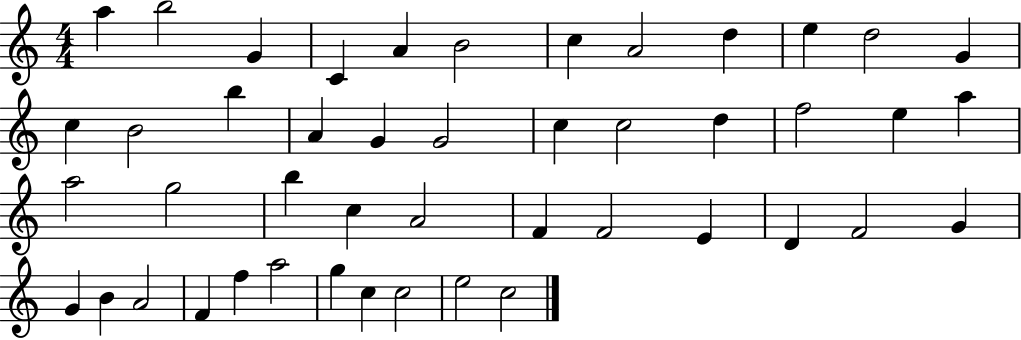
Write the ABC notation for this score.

X:1
T:
M:4/4
L:1/8
K:C
a2 b4 G2 | C2 A2 B4 | c2 A4 d2 | e2 d4 G2 |
c2 B4 b2 | A2 G2 G4 | c2 c4 d2 | f4 e2 a2 |
a4 g4 | b2 c2 A4 | F2 F4 E2 | D2 F4 G2 |
G2 B2 A4 | F2 f2 a4 | g2 c2 c4 | e4 c4 |]